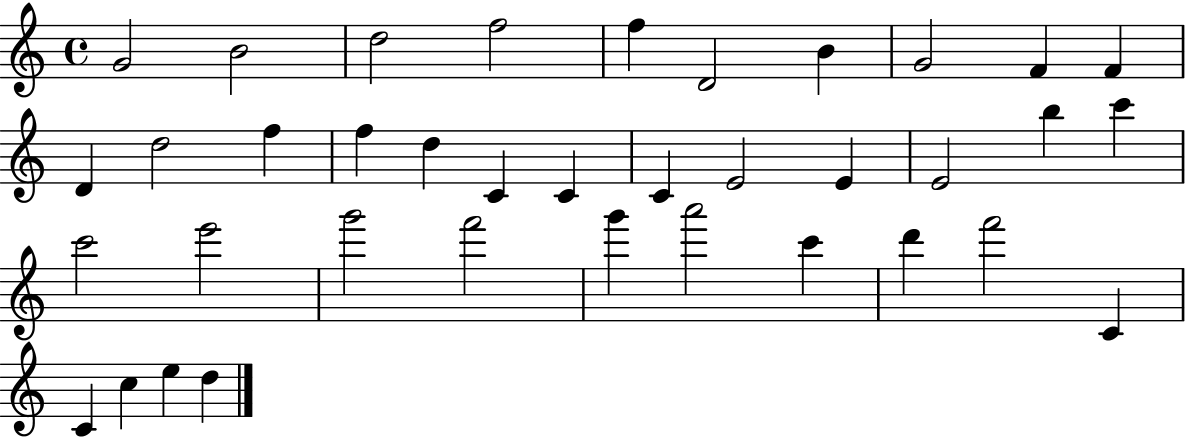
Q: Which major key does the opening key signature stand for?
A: C major